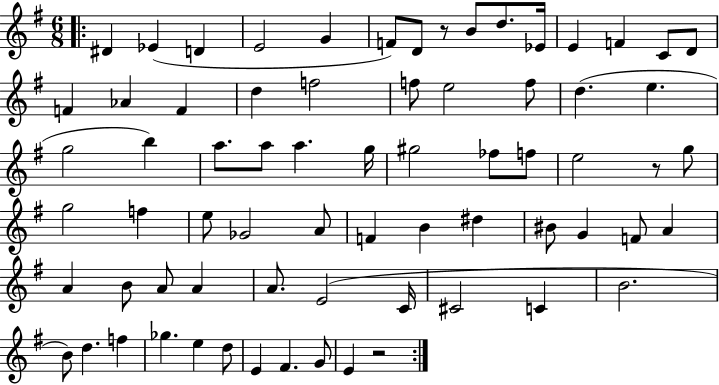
{
  \clef treble
  \numericTimeSignature
  \time 6/8
  \key g \major
  \repeat volta 2 { \bar ".|:" dis'4 ees'4( d'4 | e'2 g'4 | f'8) d'8 r8 b'8 d''8. ees'16 | e'4 f'4 c'8 d'8 | \break f'4 aes'4 f'4 | d''4 f''2 | f''8 e''2 f''8 | d''4.( e''4. | \break g''2 b''4) | a''8. a''8 a''4. g''16 | gis''2 fes''8 f''8 | e''2 r8 g''8 | \break g''2 f''4 | e''8 ges'2 a'8 | f'4 b'4 dis''4 | bis'8 g'4 f'8 a'4 | \break a'4 b'8 a'8 a'4 | a'8. e'2( c'16 | cis'2 c'4 | b'2. | \break b'8) d''4. f''4 | ges''4. e''4 d''8 | e'4 fis'4. g'8 | e'4 r2 | \break }
}